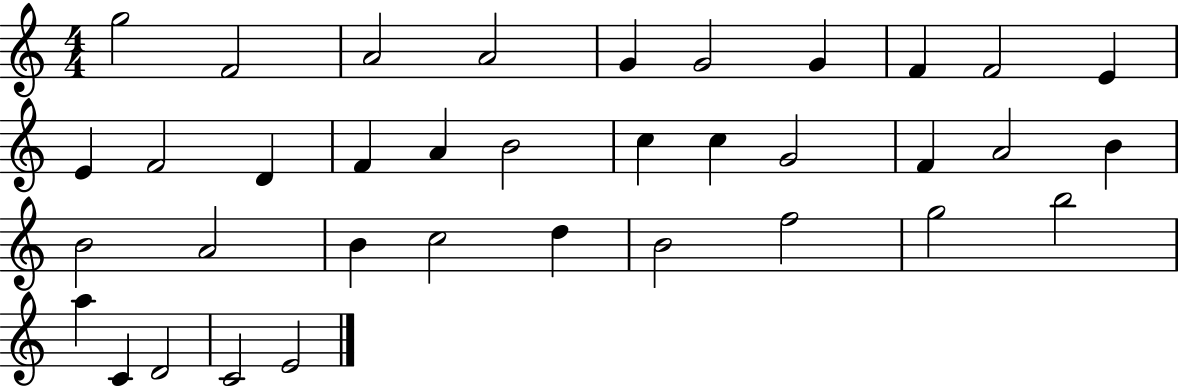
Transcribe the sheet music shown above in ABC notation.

X:1
T:
M:4/4
L:1/8
K:C
g4 F4 | A4 A4 | G2 G4 G2 | F2 F4 E2 |
E2 F4 D2 | F2 A2 B4 | c2 c2 G4 | F2 A4 B2 |
B4 A4 | B2 c4 d2 | B4 f4 | g4 b4 |
a2 C2 D4 | C4 E4 |]